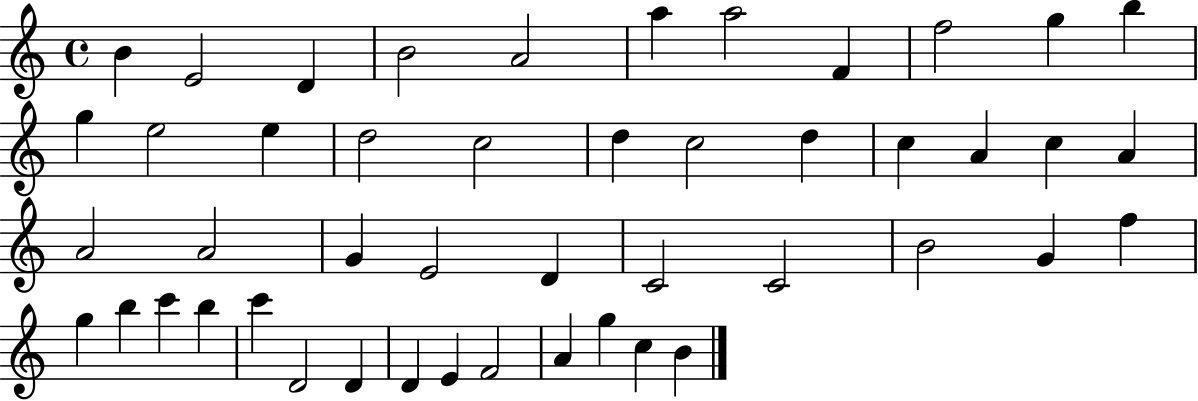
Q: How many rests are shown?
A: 0